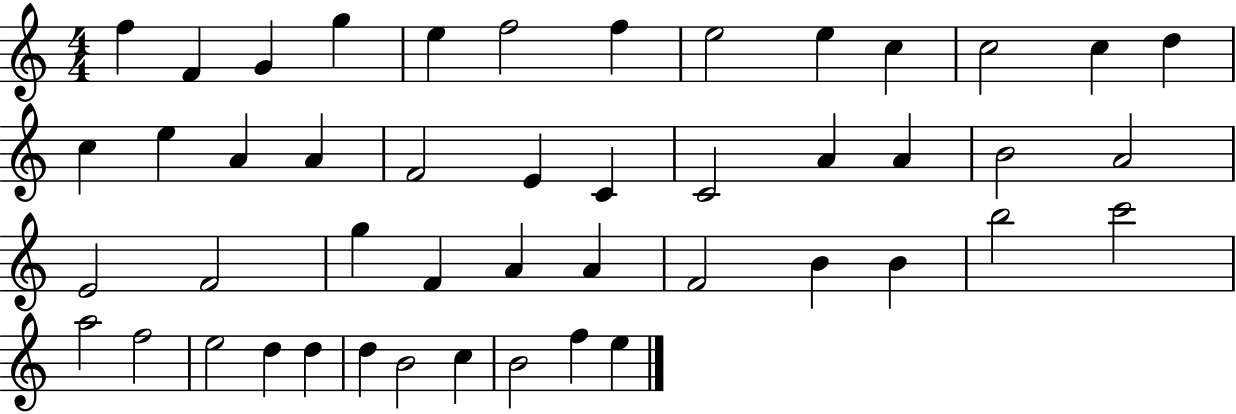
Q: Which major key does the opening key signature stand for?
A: C major